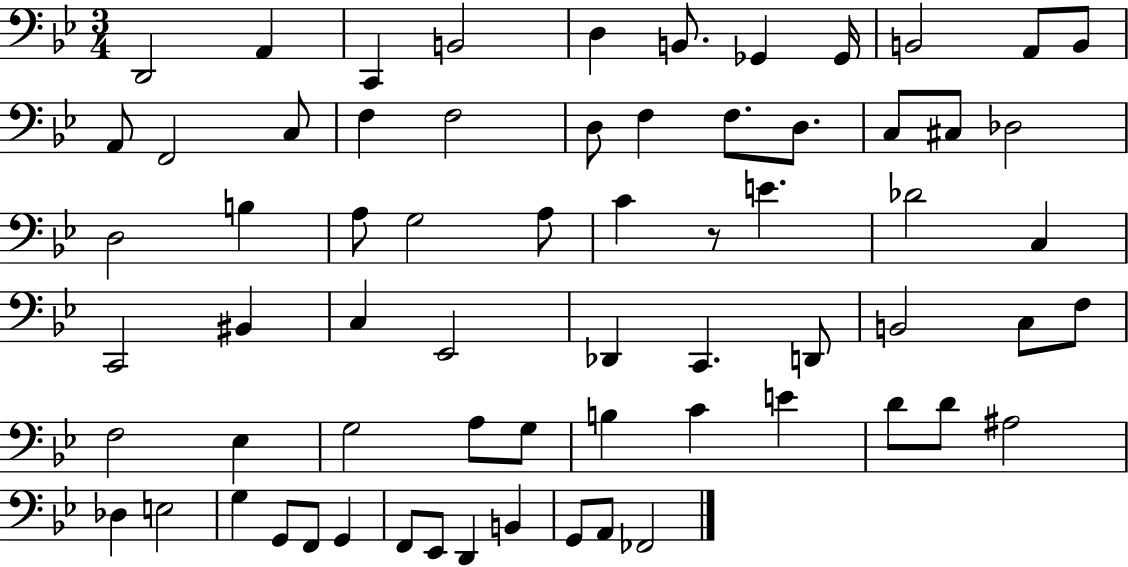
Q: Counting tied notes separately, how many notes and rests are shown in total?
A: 67